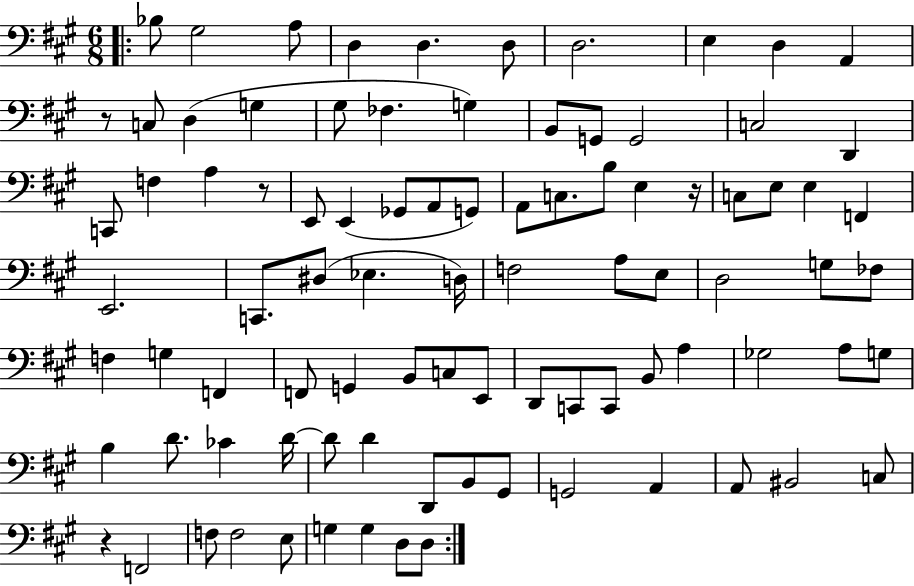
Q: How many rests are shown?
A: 4